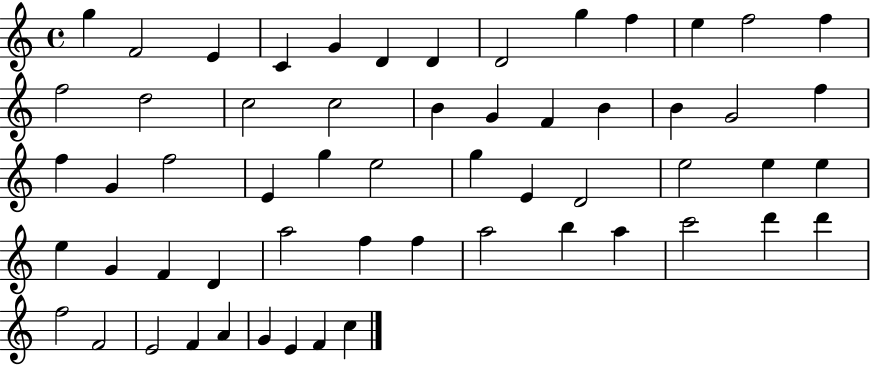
{
  \clef treble
  \time 4/4
  \defaultTimeSignature
  \key c \major
  g''4 f'2 e'4 | c'4 g'4 d'4 d'4 | d'2 g''4 f''4 | e''4 f''2 f''4 | \break f''2 d''2 | c''2 c''2 | b'4 g'4 f'4 b'4 | b'4 g'2 f''4 | \break f''4 g'4 f''2 | e'4 g''4 e''2 | g''4 e'4 d'2 | e''2 e''4 e''4 | \break e''4 g'4 f'4 d'4 | a''2 f''4 f''4 | a''2 b''4 a''4 | c'''2 d'''4 d'''4 | \break f''2 f'2 | e'2 f'4 a'4 | g'4 e'4 f'4 c''4 | \bar "|."
}